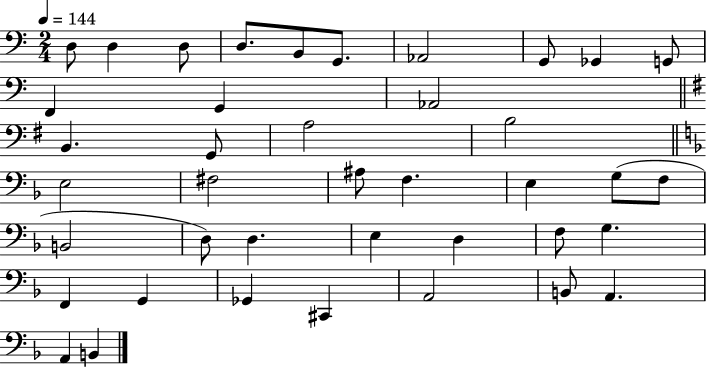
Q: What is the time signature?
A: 2/4